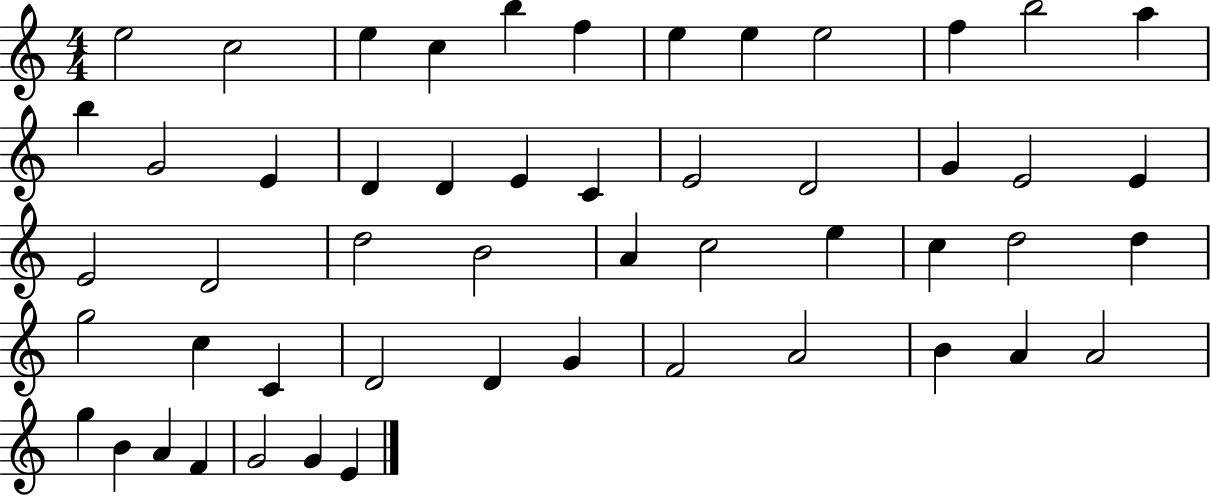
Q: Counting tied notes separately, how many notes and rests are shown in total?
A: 52